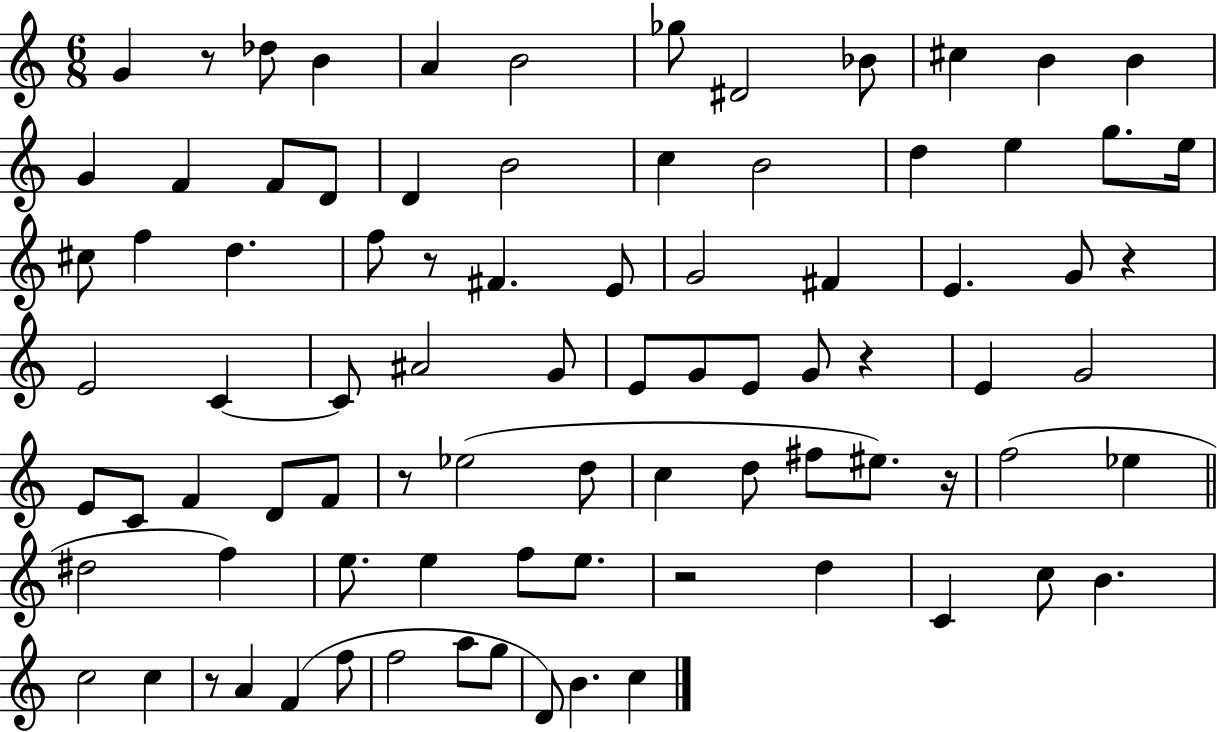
G4/q R/e Db5/e B4/q A4/q B4/h Gb5/e D#4/h Bb4/e C#5/q B4/q B4/q G4/q F4/q F4/e D4/e D4/q B4/h C5/q B4/h D5/q E5/q G5/e. E5/s C#5/e F5/q D5/q. F5/e R/e F#4/q. E4/e G4/h F#4/q E4/q. G4/e R/q E4/h C4/q C4/e A#4/h G4/e E4/e G4/e E4/e G4/e R/q E4/q G4/h E4/e C4/e F4/q D4/e F4/e R/e Eb5/h D5/e C5/q D5/e F#5/e E#5/e. R/s F5/h Eb5/q D#5/h F5/q E5/e. E5/q F5/e E5/e. R/h D5/q C4/q C5/e B4/q. C5/h C5/q R/e A4/q F4/q F5/e F5/h A5/e G5/e D4/e B4/q. C5/q